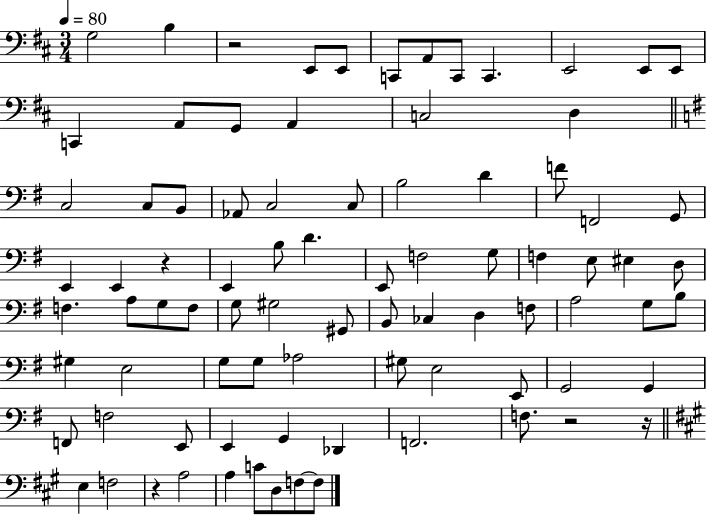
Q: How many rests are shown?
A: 5